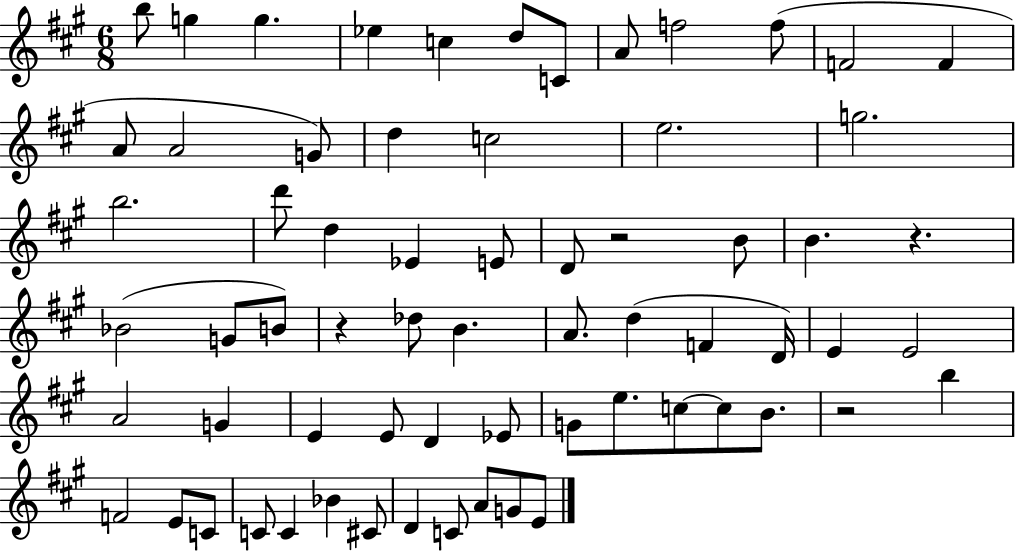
B5/e G5/q G5/q. Eb5/q C5/q D5/e C4/e A4/e F5/h F5/e F4/h F4/q A4/e A4/h G4/e D5/q C5/h E5/h. G5/h. B5/h. D6/e D5/q Eb4/q E4/e D4/e R/h B4/e B4/q. R/q. Bb4/h G4/e B4/e R/q Db5/e B4/q. A4/e. D5/q F4/q D4/s E4/q E4/h A4/h G4/q E4/q E4/e D4/q Eb4/e G4/e E5/e. C5/e C5/e B4/e. R/h B5/q F4/h E4/e C4/e C4/e C4/q Bb4/q C#4/e D4/q C4/e A4/e G4/e E4/e